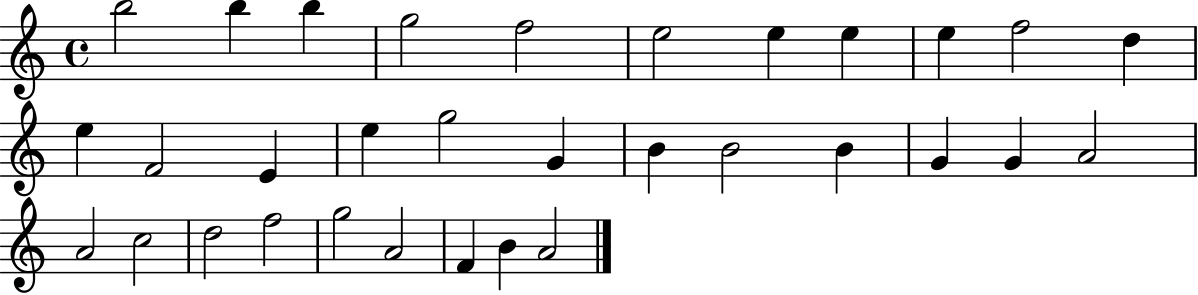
B5/h B5/q B5/q G5/h F5/h E5/h E5/q E5/q E5/q F5/h D5/q E5/q F4/h E4/q E5/q G5/h G4/q B4/q B4/h B4/q G4/q G4/q A4/h A4/h C5/h D5/h F5/h G5/h A4/h F4/q B4/q A4/h